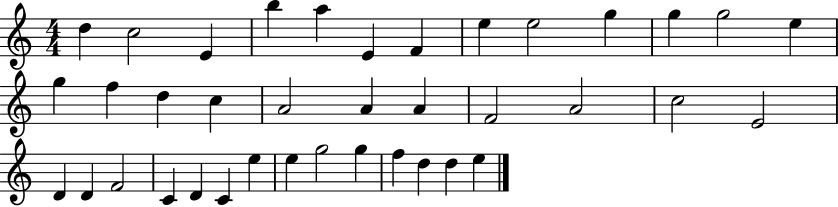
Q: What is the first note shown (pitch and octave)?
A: D5